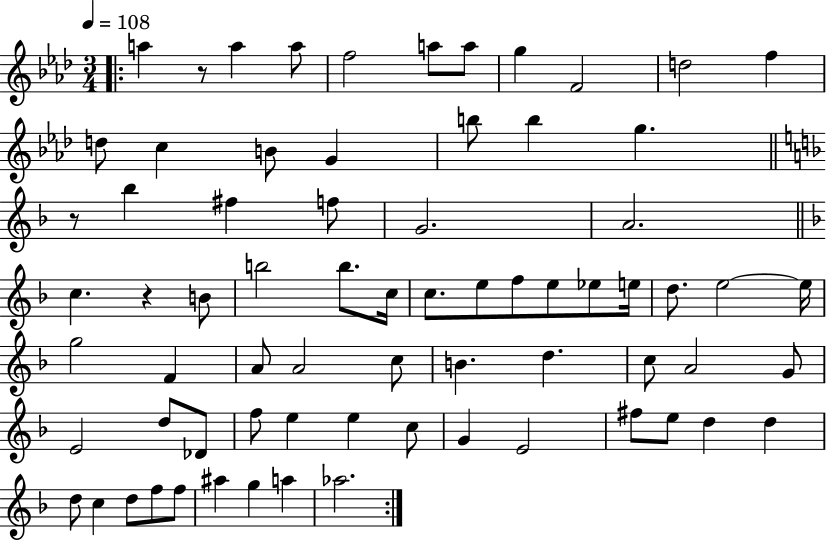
A5/q R/e A5/q A5/e F5/h A5/e A5/e G5/q F4/h D5/h F5/q D5/e C5/q B4/e G4/q B5/e B5/q G5/q. R/e Bb5/q F#5/q F5/e G4/h. A4/h. C5/q. R/q B4/e B5/h B5/e. C5/s C5/e. E5/e F5/e E5/e Eb5/e E5/s D5/e. E5/h E5/s G5/h F4/q A4/e A4/h C5/e B4/q. D5/q. C5/e A4/h G4/e E4/h D5/e Db4/e F5/e E5/q E5/q C5/e G4/q E4/h F#5/e E5/e D5/q D5/q D5/e C5/q D5/e F5/e F5/e A#5/q G5/q A5/q Ab5/h.